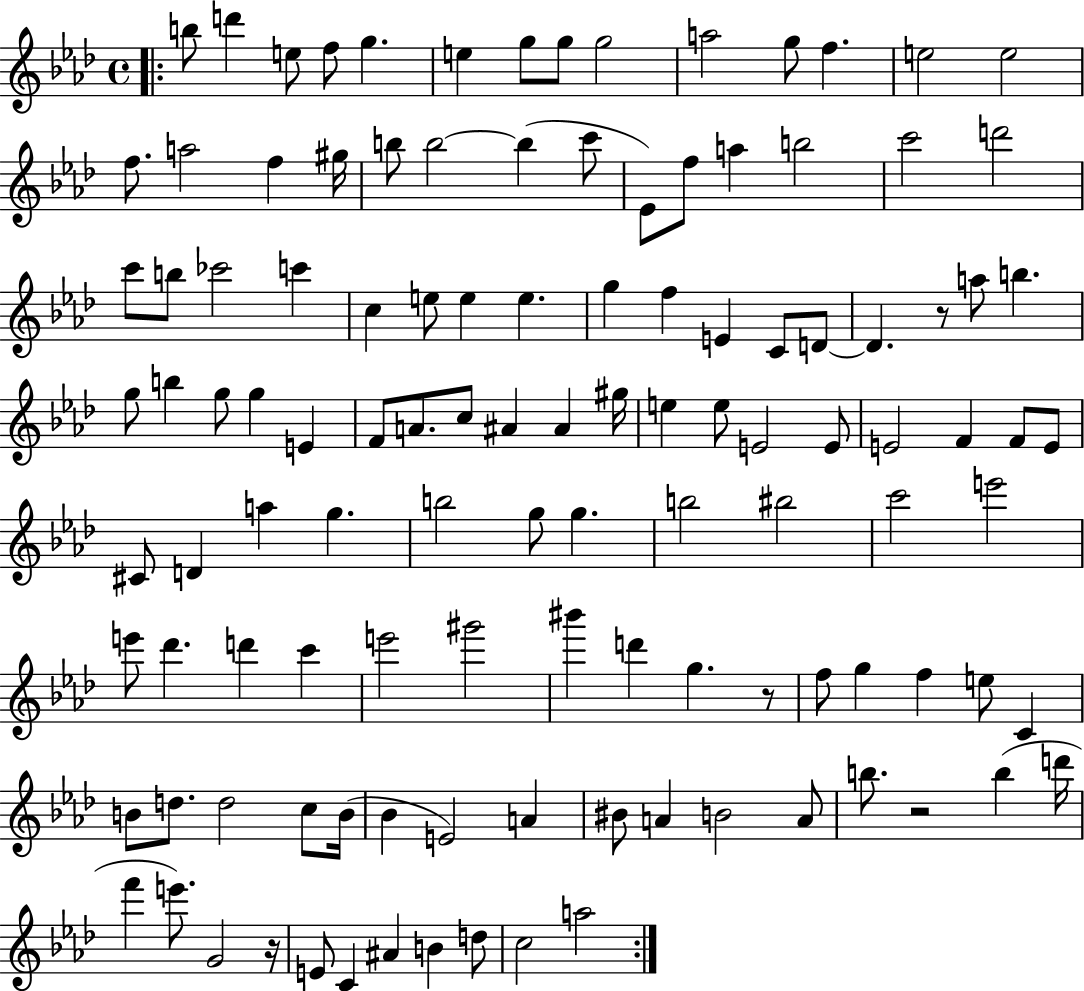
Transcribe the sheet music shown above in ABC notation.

X:1
T:
M:C
L:1/8
K:Ab
|: =b =d'2 =e f g3 | =e2 g g g4 | =a4 g f3 | =e4 =e4 |
f3/2 =a4 f2 ^g/2 | =b =b4- (=b2 c' | E) f =a2 =b4 | c'4 =d'4 |
c' =b _c'4 =c'2 | c2 =e =e2 =e3 | g2 f2 =E2 C =D- | =D3 z =a =b3 |
g =b2 g g2 =E2 | F =A3/2 c ^A2 ^A2 ^g/2 | =e2 =e =E4 =E | =E4 F2 F =E |
^C =D2 =a2 g3 | =b4 g g3 | =b4 ^b4 | c'4 =e'4 |
=e' d'3 =d'2 c'2 | =e'4 ^g'4 | ^b'2 =d'2 g3 z | f g2 f2 =e C2 |
=B =d3/2 =d4 c (=B/2 | B2 =E4) =A2 | ^B =A2 =B4 =A | =b3/2 z4 (=b2 =d'/2 |
f'2 =e'3/2) G4 z/2 | =E C2 ^A2 =B2 =d | c4 =a4 :|